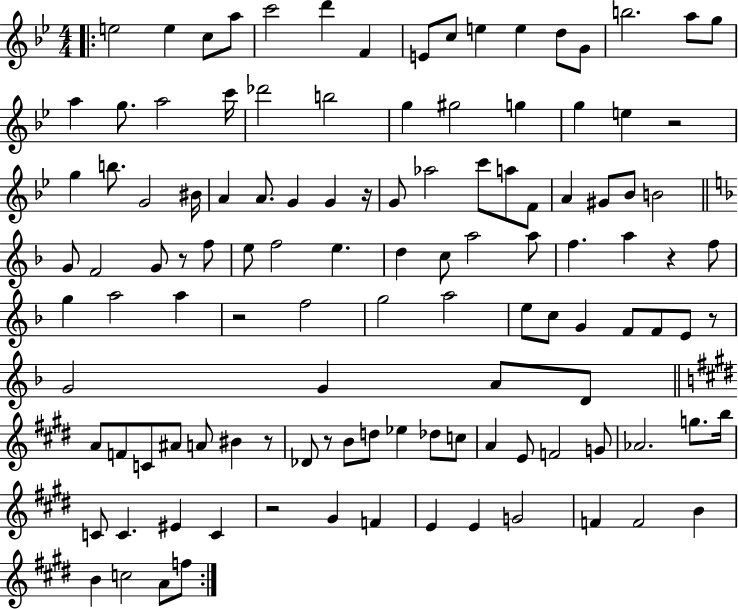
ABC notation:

X:1
T:
M:4/4
L:1/8
K:Bb
|: =e4 =e2 c a | c'4 d'2 F2 | =E c =e2 =e2 d G | =b6 a g |
a2 g3/2 a4 c'/2 | _d'4 =b4 | g2 ^g4 =g2 | g2 =e2 z4 |
g2 =b3/2 G4 ^B/2 | A2 A3/2 G2 G2 z/2 | G _a4 c' =a F | A2 ^G B =B4 ||
K:F
G F4 G z f | e f4 e3 | d2 c a4 a | f3 a2 z2 f |
g2 a4 a2 | z4 f4 | g4 a4 | e c G2 F F E z |
G4 G2 A D ||
K:E
A =F =C ^A =A ^B2 z | _D z B =d _e2 _d =c | A2 E =F4 =G | _A6 =g3/2 b/2 |
=C =C3 ^E2 =C2 | z4 G2 =F2 | E2 E2 =G4 | =F2 =F4 B2 |
B2 =c4 A =f :|